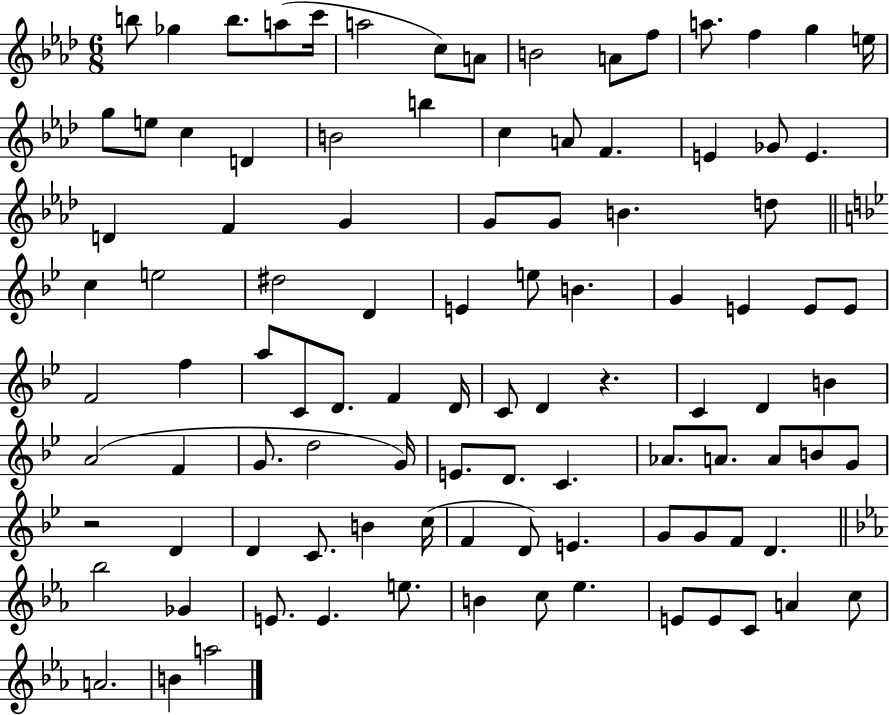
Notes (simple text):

B5/e Gb5/q B5/e. A5/e C6/s A5/h C5/e A4/e B4/h A4/e F5/e A5/e. F5/q G5/q E5/s G5/e E5/e C5/q D4/q B4/h B5/q C5/q A4/e F4/q. E4/q Gb4/e E4/q. D4/q F4/q G4/q G4/e G4/e B4/q. D5/e C5/q E5/h D#5/h D4/q E4/q E5/e B4/q. G4/q E4/q E4/e E4/e F4/h F5/q A5/e C4/e D4/e. F4/q D4/s C4/e D4/q R/q. C4/q D4/q B4/q A4/h F4/q G4/e. D5/h G4/s E4/e. D4/e. C4/q. Ab4/e. A4/e. A4/e B4/e G4/e R/h D4/q D4/q C4/e. B4/q C5/s F4/q D4/e E4/q. G4/e G4/e F4/e D4/q. Bb5/h Gb4/q E4/e. E4/q. E5/e. B4/q C5/e Eb5/q. E4/e E4/e C4/e A4/q C5/e A4/h. B4/q A5/h